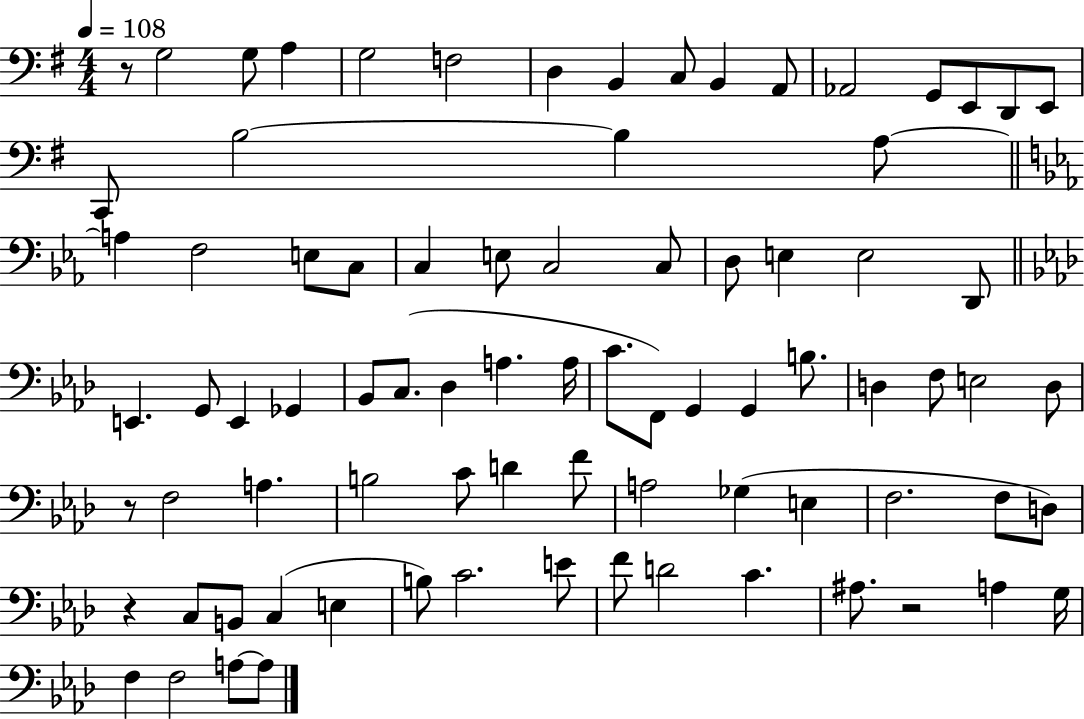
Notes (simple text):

R/e G3/h G3/e A3/q G3/h F3/h D3/q B2/q C3/e B2/q A2/e Ab2/h G2/e E2/e D2/e E2/e C2/e B3/h B3/q A3/e A3/q F3/h E3/e C3/e C3/q E3/e C3/h C3/e D3/e E3/q E3/h D2/e E2/q. G2/e E2/q Gb2/q Bb2/e C3/e. Db3/q A3/q. A3/s C4/e. F2/e G2/q G2/q B3/e. D3/q F3/e E3/h D3/e R/e F3/h A3/q. B3/h C4/e D4/q F4/e A3/h Gb3/q E3/q F3/h. F3/e D3/e R/q C3/e B2/e C3/q E3/q B3/e C4/h. E4/e F4/e D4/h C4/q. A#3/e. R/h A3/q G3/s F3/q F3/h A3/e A3/e